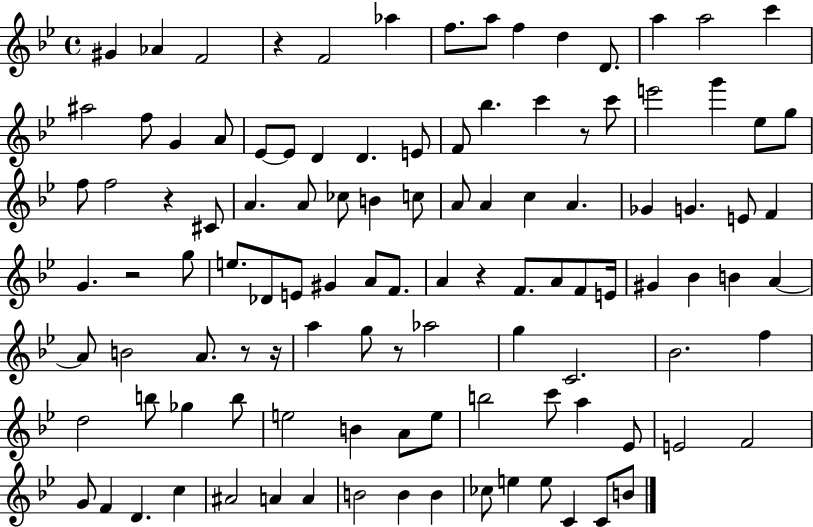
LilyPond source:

{
  \clef treble
  \time 4/4
  \defaultTimeSignature
  \key bes \major
  gis'4 aes'4 f'2 | r4 f'2 aes''4 | f''8. a''8 f''4 d''4 d'8. | a''4 a''2 c'''4 | \break ais''2 f''8 g'4 a'8 | ees'8~ ees'8 d'4 d'4. e'8 | f'8 bes''4. c'''4 r8 c'''8 | e'''2 g'''4 ees''8 g''8 | \break f''8 f''2 r4 cis'8 | a'4. a'8 ces''8 b'4 c''8 | a'8 a'4 c''4 a'4. | ges'4 g'4. e'8 f'4 | \break g'4. r2 g''8 | e''8. des'8 e'8 gis'4 a'8 f'8. | a'4 r4 f'8. a'8 f'8 e'16 | gis'4 bes'4 b'4 a'4~ | \break a'8 b'2 a'8. r8 r16 | a''4 g''8 r8 aes''2 | g''4 c'2. | bes'2. f''4 | \break d''2 b''8 ges''4 b''8 | e''2 b'4 a'8 e''8 | b''2 c'''8 a''4 ees'8 | e'2 f'2 | \break g'8 f'4 d'4. c''4 | ais'2 a'4 a'4 | b'2 b'4 b'4 | ces''8 e''4 e''8 c'4 c'8 b'8 | \break \bar "|."
}